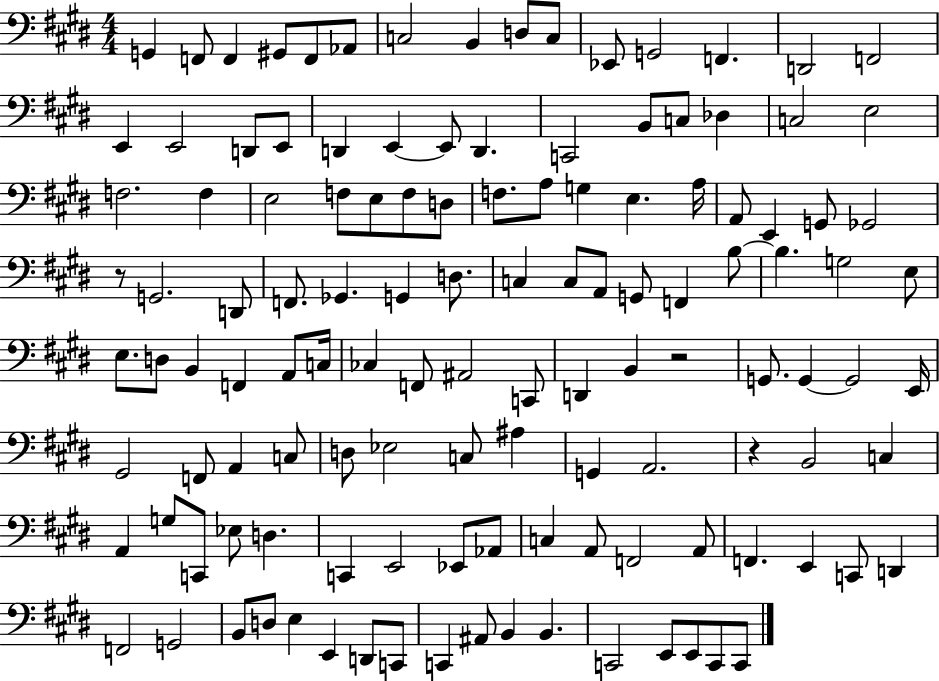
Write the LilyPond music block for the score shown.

{
  \clef bass
  \numericTimeSignature
  \time 4/4
  \key e \major
  g,4 f,8 f,4 gis,8 f,8 aes,8 | c2 b,4 d8 c8 | ees,8 g,2 f,4. | d,2 f,2 | \break e,4 e,2 d,8 e,8 | d,4 e,4~ e,8 d,4. | c,2 b,8 c8 des4 | c2 e2 | \break f2. f4 | e2 f8 e8 f8 d8 | f8. a8 g4 e4. a16 | a,8 e,4 g,8 ges,2 | \break r8 g,2. d,8 | f,8. ges,4. g,4 d8. | c4 c8 a,8 g,8 f,4 b8~ | b4. g2 e8 | \break e8. d8 b,4 f,4 a,8 c16 | ces4 f,8 ais,2 c,8 | d,4 b,4 r2 | g,8. g,4~ g,2 e,16 | \break gis,2 f,8 a,4 c8 | d8 ees2 c8 ais4 | g,4 a,2. | r4 b,2 c4 | \break a,4 g8 c,8 ees8 d4. | c,4 e,2 ees,8 aes,8 | c4 a,8 f,2 a,8 | f,4. e,4 c,8 d,4 | \break f,2 g,2 | b,8 d8 e4 e,4 d,8 c,8 | c,4 ais,8 b,4 b,4. | c,2 e,8 e,8 c,8 c,8 | \break \bar "|."
}